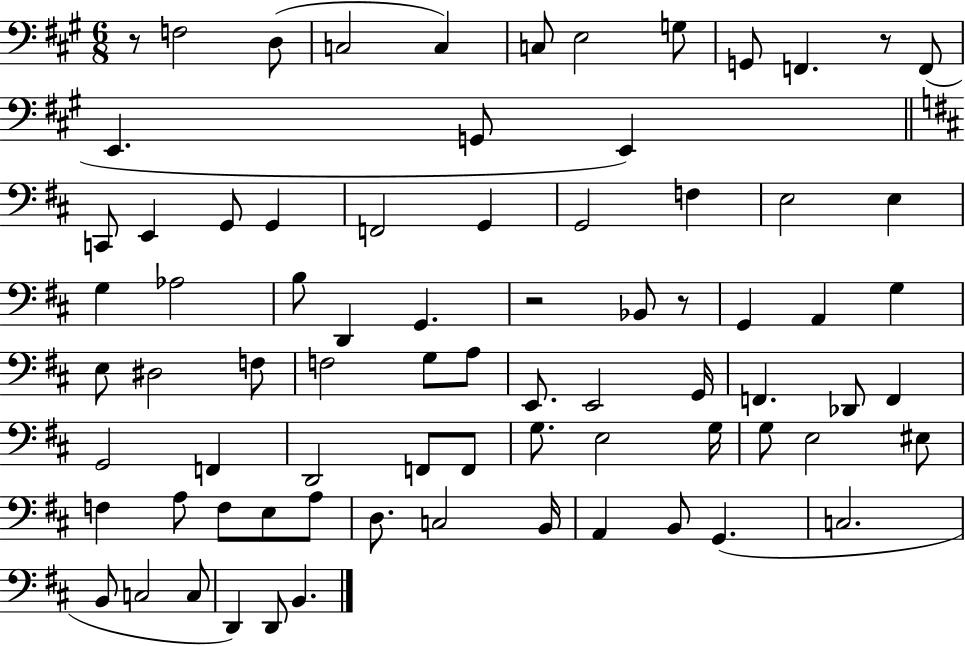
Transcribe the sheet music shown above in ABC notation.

X:1
T:
M:6/8
L:1/8
K:A clef=bass
z =F,4 (D, | =C,4 =C,2) | =C, E,4 =G, | =G,, =F,,3 z (=F,, |
E,,3 =G,, E,,2) ||
K:D clef=bass
=C,, E,,2 G,, G,,2 | =F,,4 G,,2 | G,,4 =F,2 | E,4 E,2 |
G,2 _A,4 | B, D,,2 G,,3 | z4 _B,, z | G,,2 A,,2 G,2 |
E, ^D,4 =F, | =F,4 G, A, | E,,3/2 E,,4 G,,/2 | =F,,3 _D,, =F,,2 |
G,,4 =F,,2 | D,,4 =F,, =F,, | G,3/2 E,4 G,/2 | G, E,4 ^E, |
=F,2 A, =F, E, A, | D,3/2 =C,4 B,,/2 | A,,2 B,, (G,,3 | =C,6 |
B,, =C,4 =C, | D,,2) D,, B,,3 |]